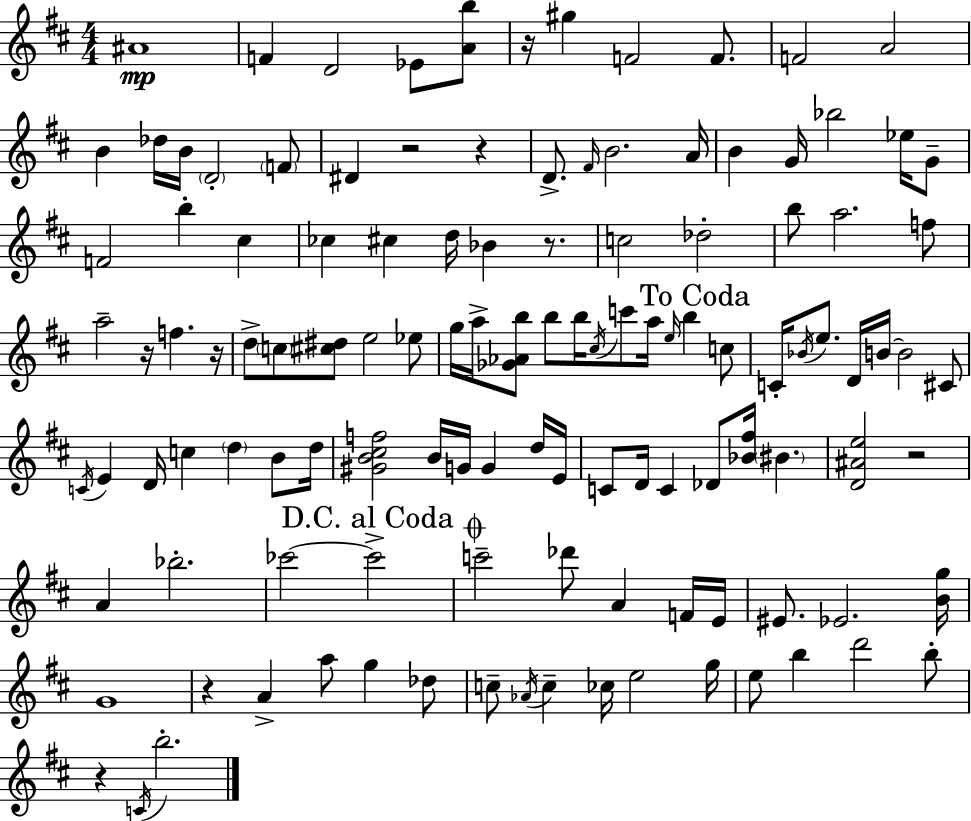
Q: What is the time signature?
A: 4/4